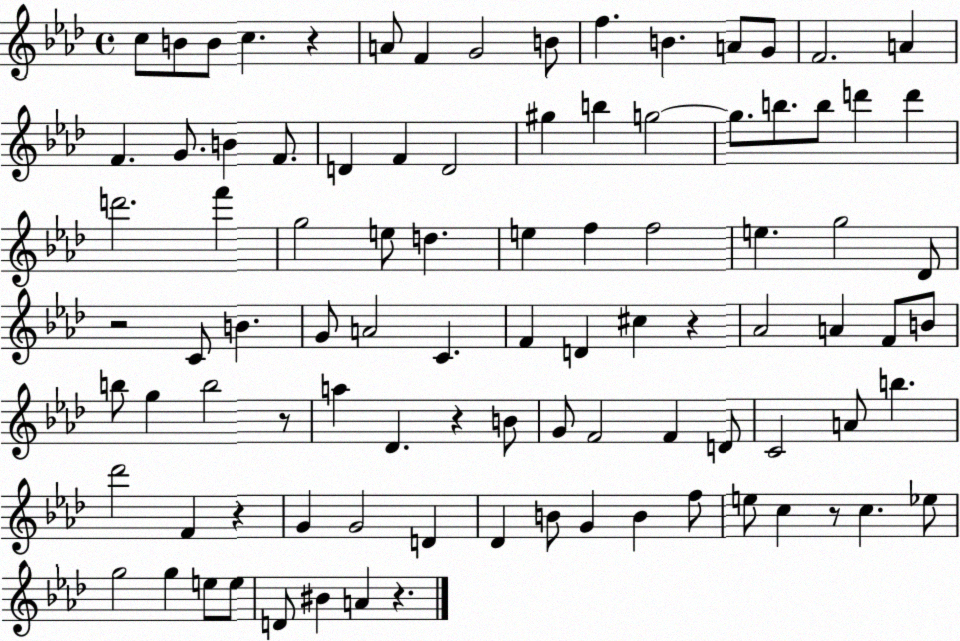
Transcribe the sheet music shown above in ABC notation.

X:1
T:
M:C
L:1/8
K:Ab
c =B =B c3 z2 | =A F2 G4 =B | f3 =B3 =A G | F6 =A2 |
F3 G3/2 =B2 F3/2 | =D2 F2 =D4 | ^g2 =b2 =g4- | g3/2 =b3/2 =b =d'2 =d'2 |
=d'6 f'2 | g4 =e =d3 | =e2 f2 f4 | =e3 g4 D |
z4 C =B3 | G =A4 C3 | F2 =D2 ^c2 z2 | A4 =A2 F =B |
=b g2 =b4 z | =a2 D3 z2 =B | G F4 F2 =D | C4 =A =b3 |
d'4 F2 z2 | G2 G4 =D2 | D2 =B G2 =B2 f | =e c2 z c3 _e |
g4 g2 =e =e | =D ^B2 =A2 z3 |]